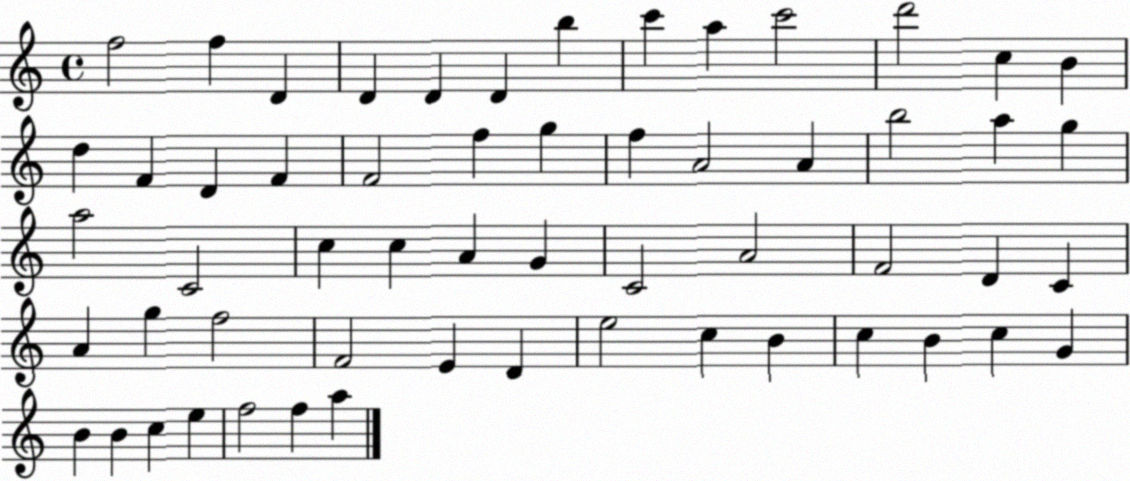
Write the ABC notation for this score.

X:1
T:
M:C
L:1/8
K:C
f4 f2 D2 | D2 D2 D2 b2 | c'2 a2 c'4 | d'4 c2 B2 |
d2 F2 D2 F2 | F4 f2 g2 | f2 A4 A2 | b4 a2 g2 |
a4 C4 | c2 c2 A2 G2 | C4 A4 | F4 D2 C2 |
A2 g2 f4 | F4 E2 D2 | e4 c2 B2 | c2 B2 c2 G2 |
B2 B2 c2 e2 | f4 f2 a2 |]